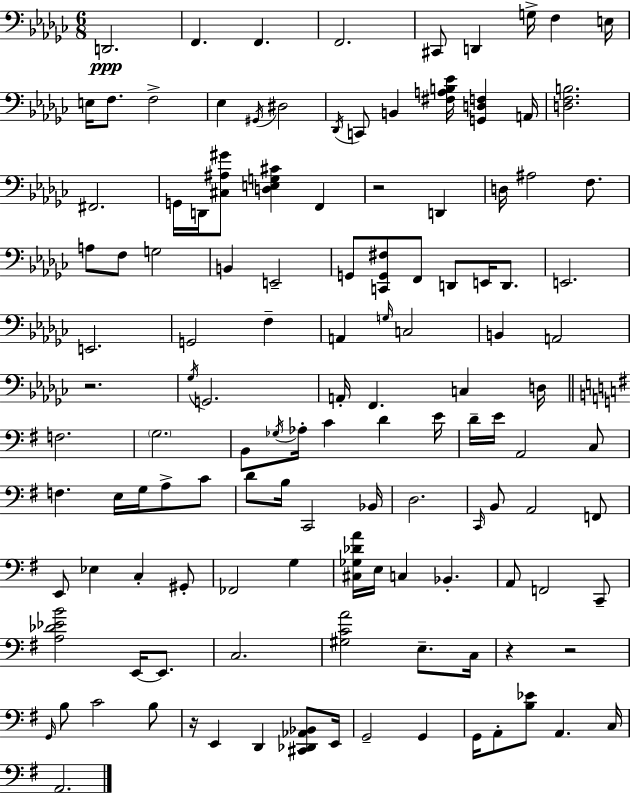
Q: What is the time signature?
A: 6/8